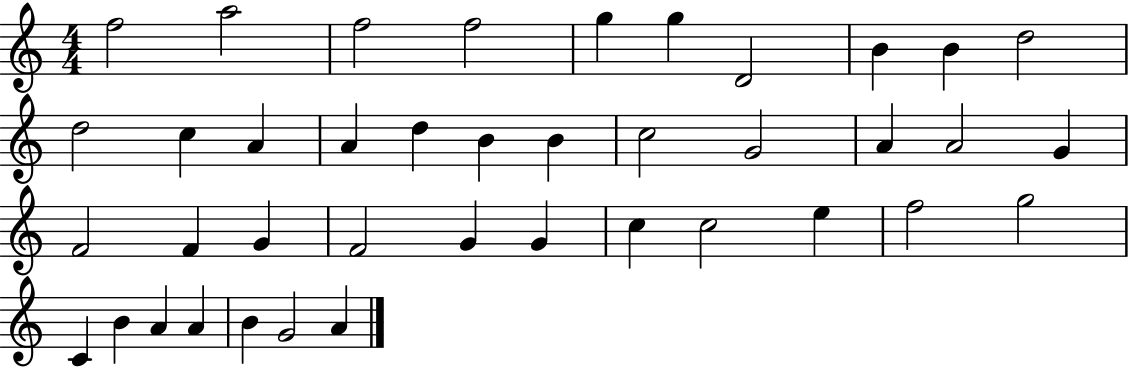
X:1
T:
M:4/4
L:1/8
K:C
f4 a4 | f4 f4 | g2 g2 D4 | B2 B2 d4 |
d4 c2 A2 | A2 d2 B2 B2 | c4 G4 | A2 A4 G2 |
F4 F2 G2 | F4 G2 G2 | c2 c4 e2 | f4 g4 |
C2 B2 A2 A2 | B2 G4 A2 |]